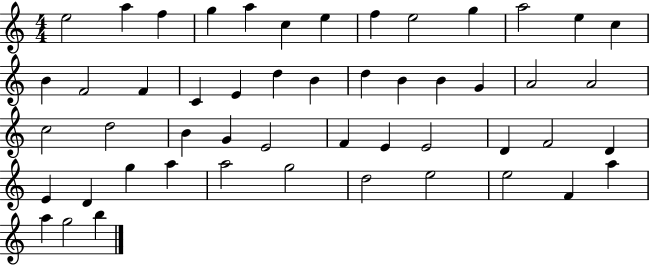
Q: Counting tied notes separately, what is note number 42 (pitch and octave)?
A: A5